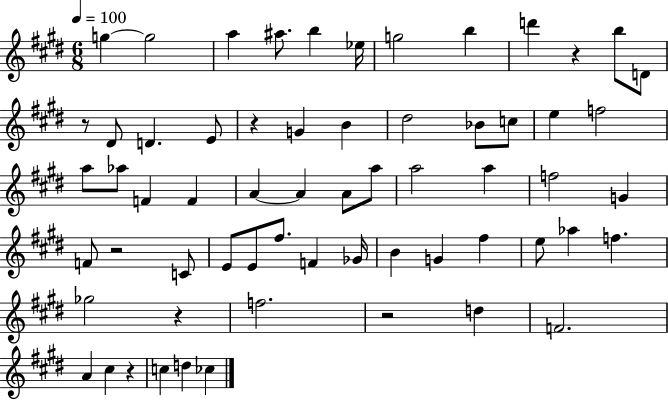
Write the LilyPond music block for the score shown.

{
  \clef treble
  \numericTimeSignature
  \time 6/8
  \key e \major
  \tempo 4 = 100
  g''4~ g''2 | a''4 ais''8. b''4 ees''16 | g''2 b''4 | d'''4 r4 b''8 d'8 | \break r8 dis'8 d'4. e'8 | r4 g'4 b'4 | dis''2 bes'8 c''8 | e''4 f''2 | \break a''8 aes''8 f'4 f'4 | a'4~ a'4 a'8 a''8 | a''2 a''4 | f''2 g'4 | \break f'8 r2 c'8 | e'8 e'8 fis''8. f'4 ges'16 | b'4 g'4 fis''4 | e''8 aes''4 f''4. | \break ges''2 r4 | f''2. | r2 d''4 | f'2. | \break a'4 cis''4 r4 | c''4 d''4 ces''4 | \bar "|."
}